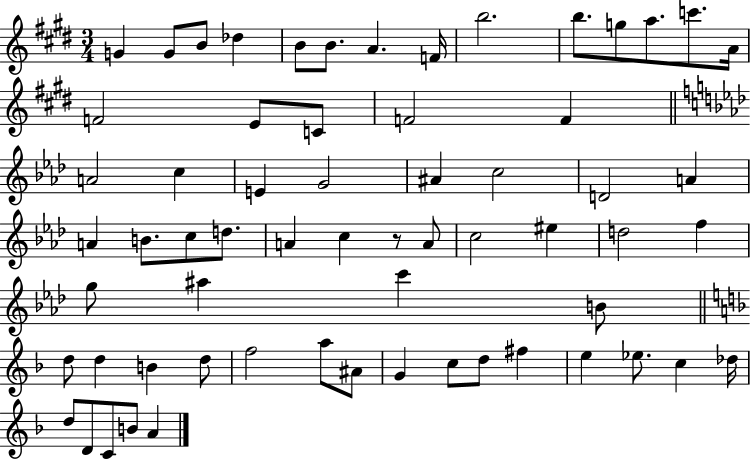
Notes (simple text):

G4/q G4/e B4/e Db5/q B4/e B4/e. A4/q. F4/s B5/h. B5/e. G5/e A5/e. C6/e. A4/s F4/h E4/e C4/e F4/h F4/q A4/h C5/q E4/q G4/h A#4/q C5/h D4/h A4/q A4/q B4/e. C5/e D5/e. A4/q C5/q R/e A4/e C5/h E#5/q D5/h F5/q G5/e A#5/q C6/q B4/e D5/e D5/q B4/q D5/e F5/h A5/e A#4/e G4/q C5/e D5/e F#5/q E5/q Eb5/e. C5/q Db5/s D5/e D4/e C4/e B4/e A4/q